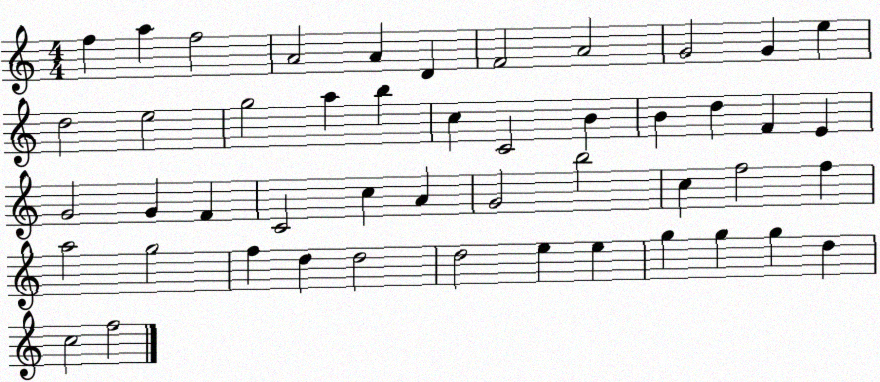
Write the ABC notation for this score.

X:1
T:
M:4/4
L:1/8
K:C
f2 a2 f4 | A4 A2 D2 | F4 A4 | G4 G2 e2 |
d4 e4 | g4 a2 b2 | c2 C4 B2 | B2 d2 F2 E2 |
G4 G2 F2 | C4 c2 A2 | G4 b4 | c2 f4 f2 |
a4 g4 | f2 d2 d4 | d4 e2 e2 | g2 g2 g2 d2 |
c4 f4 |]